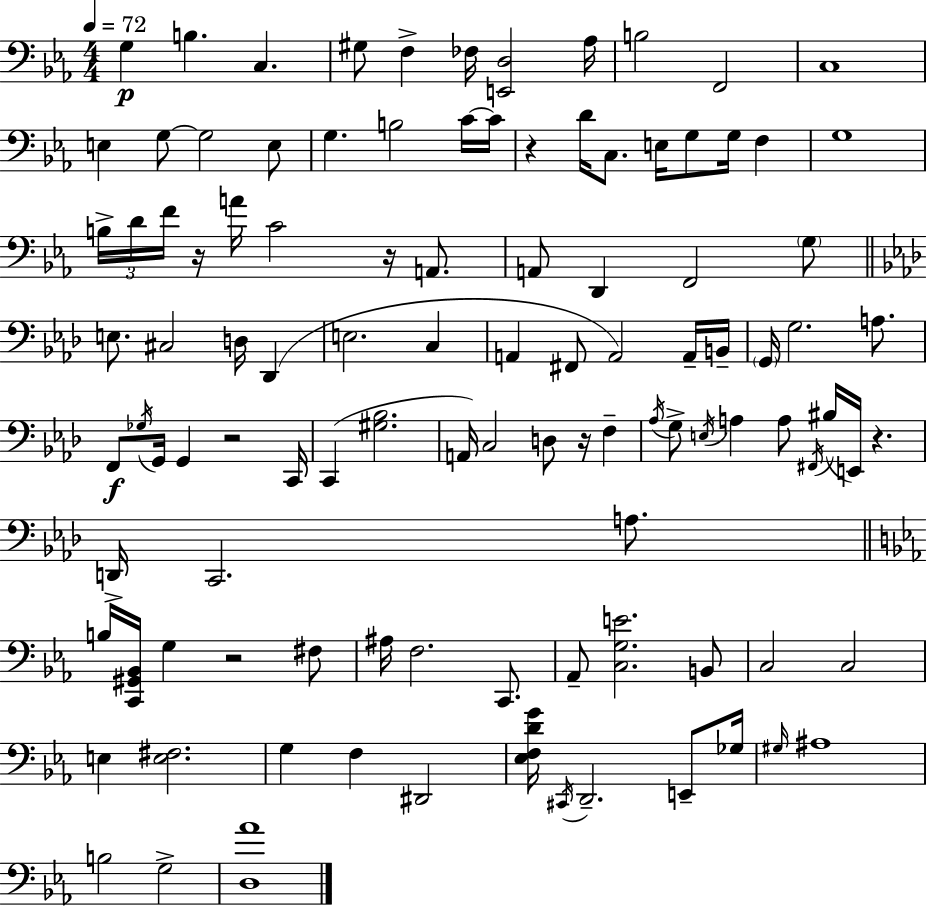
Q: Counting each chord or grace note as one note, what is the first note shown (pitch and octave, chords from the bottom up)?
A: G3